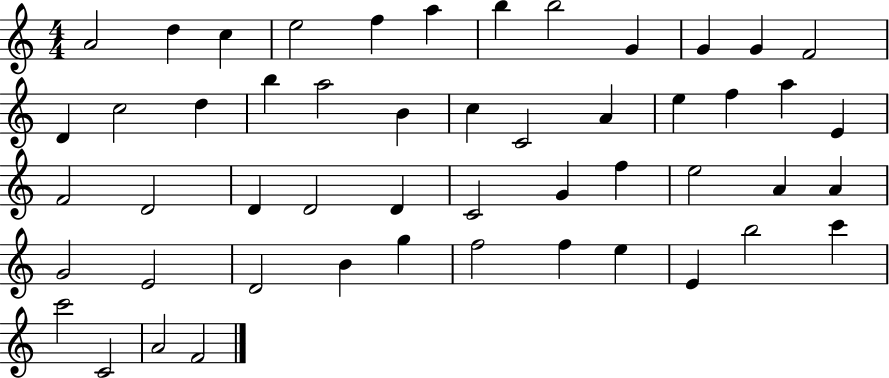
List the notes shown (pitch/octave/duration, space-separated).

A4/h D5/q C5/q E5/h F5/q A5/q B5/q B5/h G4/q G4/q G4/q F4/h D4/q C5/h D5/q B5/q A5/h B4/q C5/q C4/h A4/q E5/q F5/q A5/q E4/q F4/h D4/h D4/q D4/h D4/q C4/h G4/q F5/q E5/h A4/q A4/q G4/h E4/h D4/h B4/q G5/q F5/h F5/q E5/q E4/q B5/h C6/q C6/h C4/h A4/h F4/h